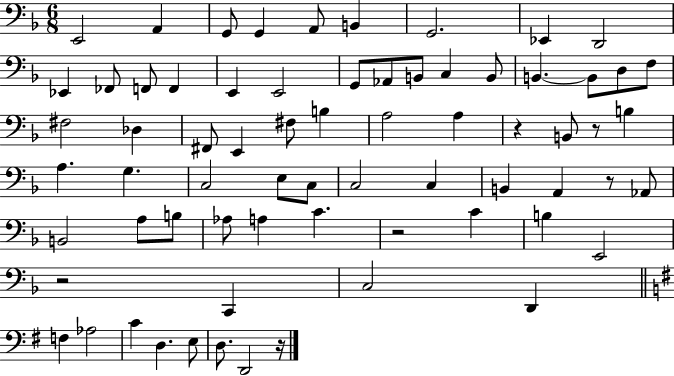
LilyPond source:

{
  \clef bass
  \numericTimeSignature
  \time 6/8
  \key f \major
  e,2 a,4 | g,8 g,4 a,8 b,4 | g,2. | ees,4 d,2 | \break ees,4 fes,8 f,8 f,4 | e,4 e,2 | g,8 aes,8 b,8 c4 b,8 | b,4.~ b,8 d8 f8 | \break fis2 des4 | fis,8 e,4 fis8 b4 | a2 a4 | r4 b,8 r8 b4 | \break a4. g4. | c2 e8 c8 | c2 c4 | b,4 a,4 r8 aes,8 | \break b,2 a8 b8 | aes8 a4 c'4. | r2 c'4 | b4 e,2 | \break r2 c,4 | c2 d,4 | \bar "||" \break \key e \minor f4 aes2 | c'4 d4. e8 | d8. d,2 r16 | \bar "|."
}